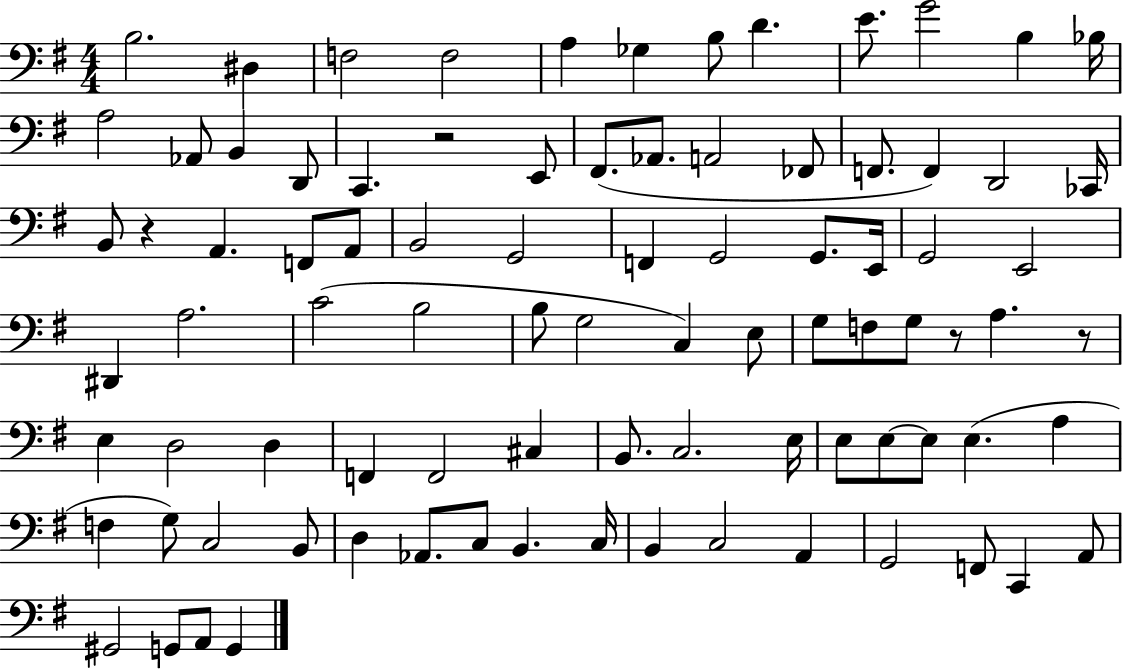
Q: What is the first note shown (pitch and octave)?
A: B3